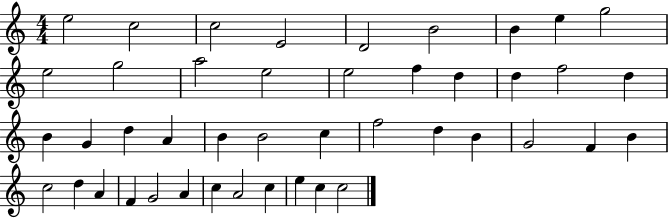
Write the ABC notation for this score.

X:1
T:
M:4/4
L:1/8
K:C
e4 c4 | c4 E4 | D4 B4 | B2 e2 g4 |
e4 g4 | a4 e4 | e4 f2 d2 | d2 f4 d2 |
B2 G2 d2 A2 | B2 B4 c2 | f4 d2 B2 | G4 F2 B2 |
c4 d2 A2 | F2 G4 A2 | c2 A4 c2 | e2 c2 c4 |]